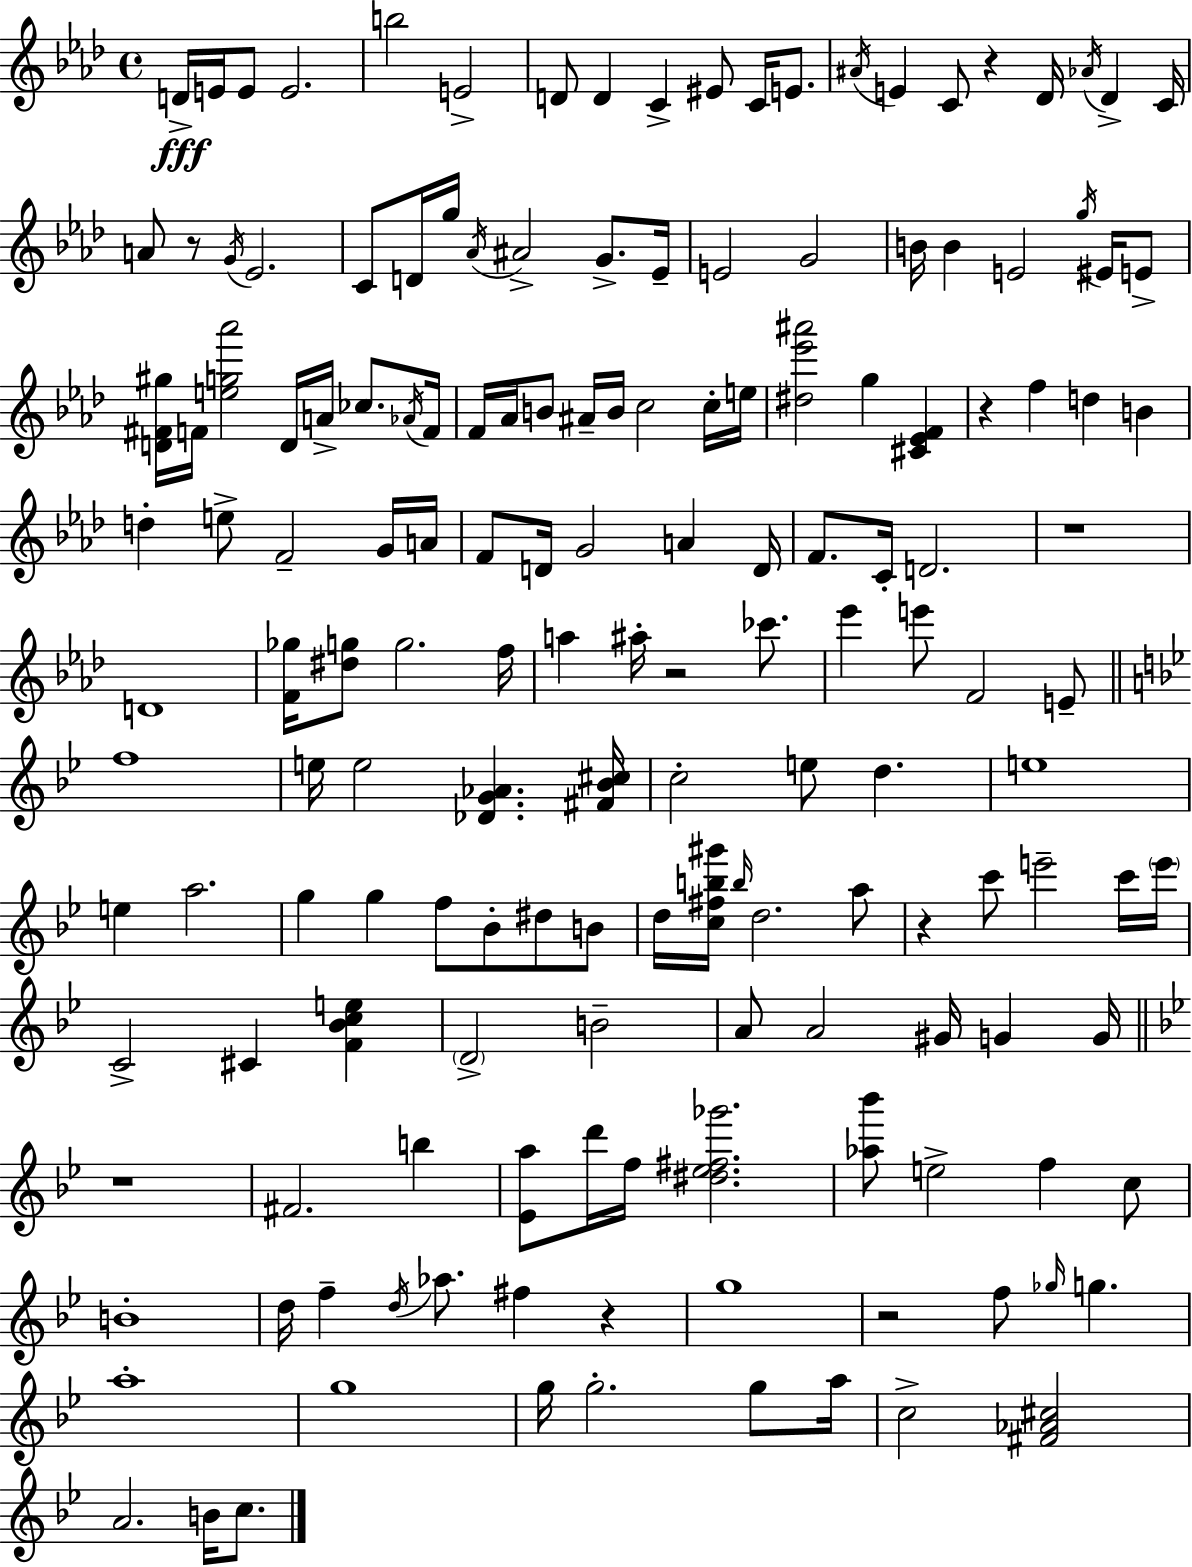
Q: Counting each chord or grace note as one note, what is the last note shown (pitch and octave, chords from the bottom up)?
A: C5